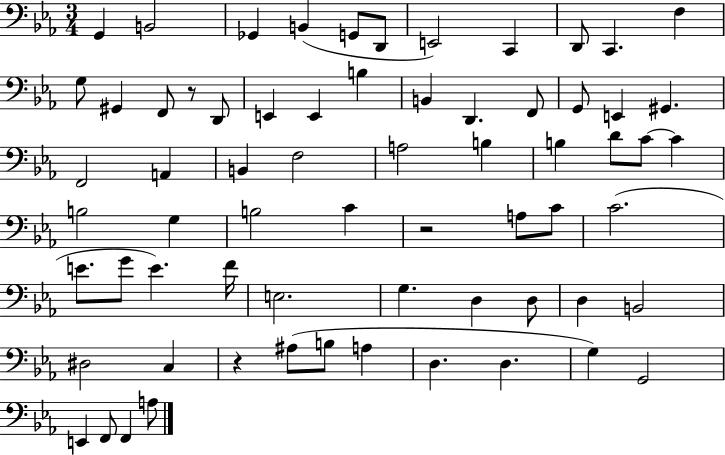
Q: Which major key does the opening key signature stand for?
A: Eb major